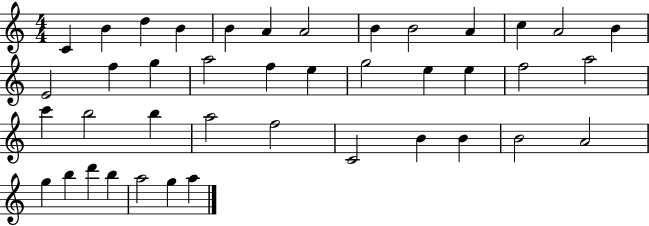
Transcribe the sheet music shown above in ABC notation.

X:1
T:
M:4/4
L:1/8
K:C
C2 B2 d2 B2 | B2 A2 A4 | B2 B4 A2 | c2 A4 B2 |
E4 f2 g2 | a4 f2 e2 | g4 e2 e2 | f4 a4 |
c'2 b4 b2 | a4 f4 | C4 B2 B2 | B4 A4 |
g2 b2 d'2 b2 | a4 g2 a2 |]